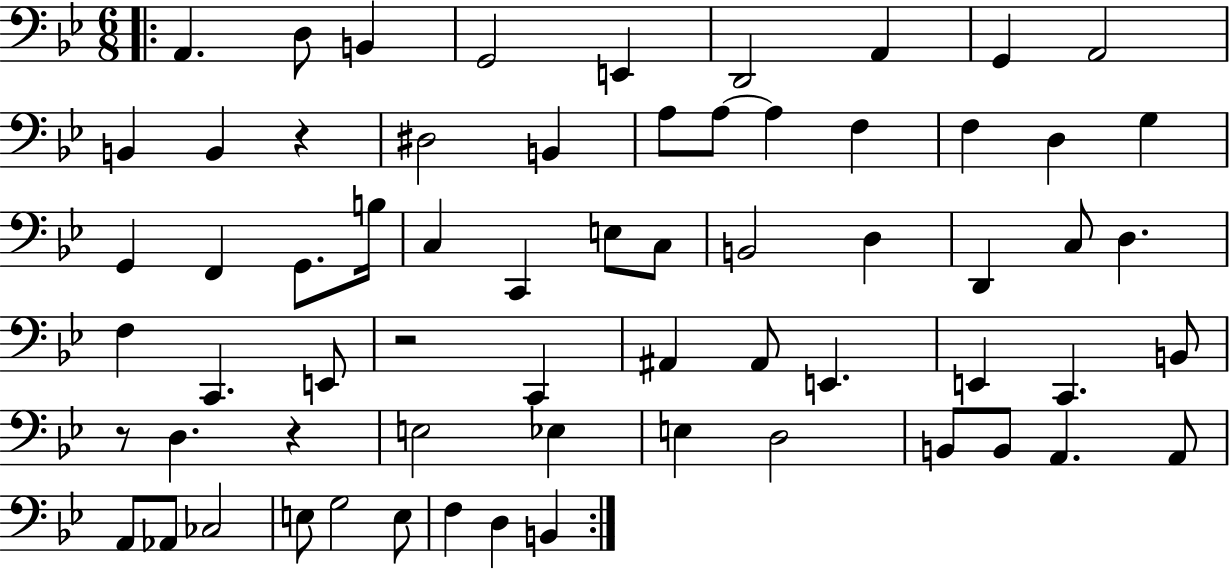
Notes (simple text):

A2/q. D3/e B2/q G2/h E2/q D2/h A2/q G2/q A2/h B2/q B2/q R/q D#3/h B2/q A3/e A3/e A3/q F3/q F3/q D3/q G3/q G2/q F2/q G2/e. B3/s C3/q C2/q E3/e C3/e B2/h D3/q D2/q C3/e D3/q. F3/q C2/q. E2/e R/h C2/q A#2/q A#2/e E2/q. E2/q C2/q. B2/e R/e D3/q. R/q E3/h Eb3/q E3/q D3/h B2/e B2/e A2/q. A2/e A2/e Ab2/e Cb3/h E3/e G3/h E3/e F3/q D3/q B2/q